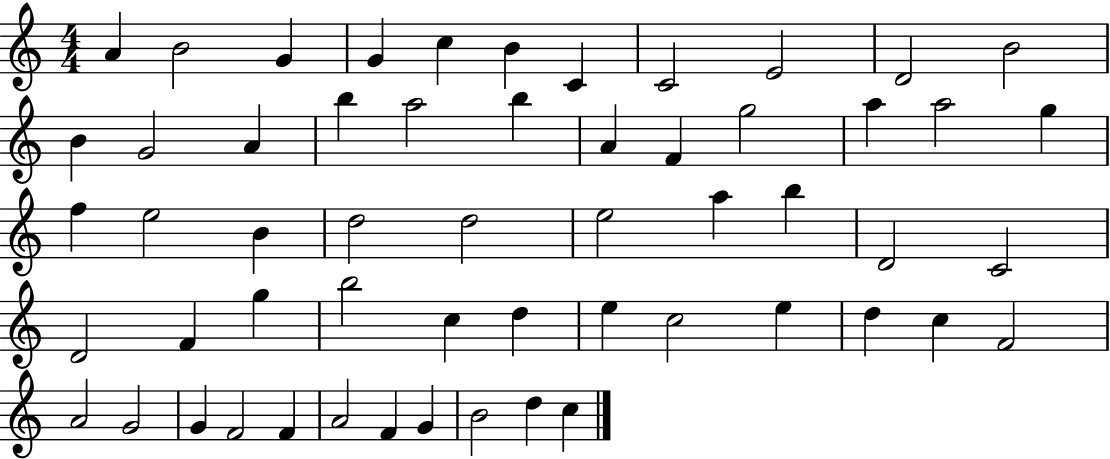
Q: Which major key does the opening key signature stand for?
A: C major